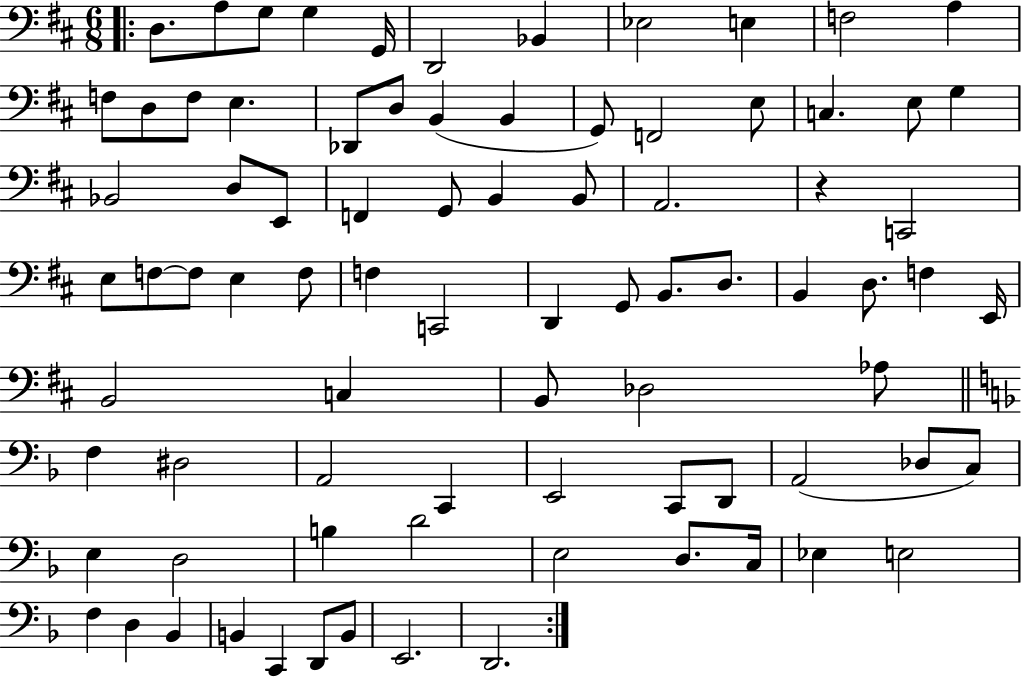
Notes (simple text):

D3/e. A3/e G3/e G3/q G2/s D2/h Bb2/q Eb3/h E3/q F3/h A3/q F3/e D3/e F3/e E3/q. Db2/e D3/e B2/q B2/q G2/e F2/h E3/e C3/q. E3/e G3/q Bb2/h D3/e E2/e F2/q G2/e B2/q B2/e A2/h. R/q C2/h E3/e F3/e F3/e E3/q F3/e F3/q C2/h D2/q G2/e B2/e. D3/e. B2/q D3/e. F3/q E2/s B2/h C3/q B2/e Db3/h Ab3/e F3/q D#3/h A2/h C2/q E2/h C2/e D2/e A2/h Db3/e C3/e E3/q D3/h B3/q D4/h E3/h D3/e. C3/s Eb3/q E3/h F3/q D3/q Bb2/q B2/q C2/q D2/e B2/e E2/h. D2/h.